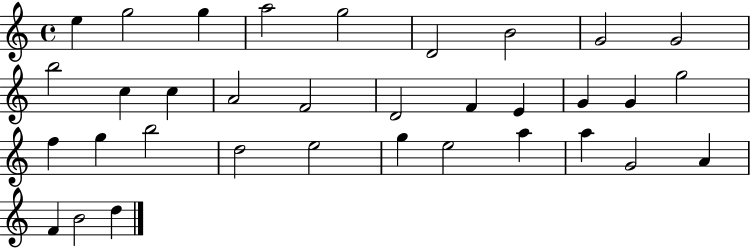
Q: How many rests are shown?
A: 0